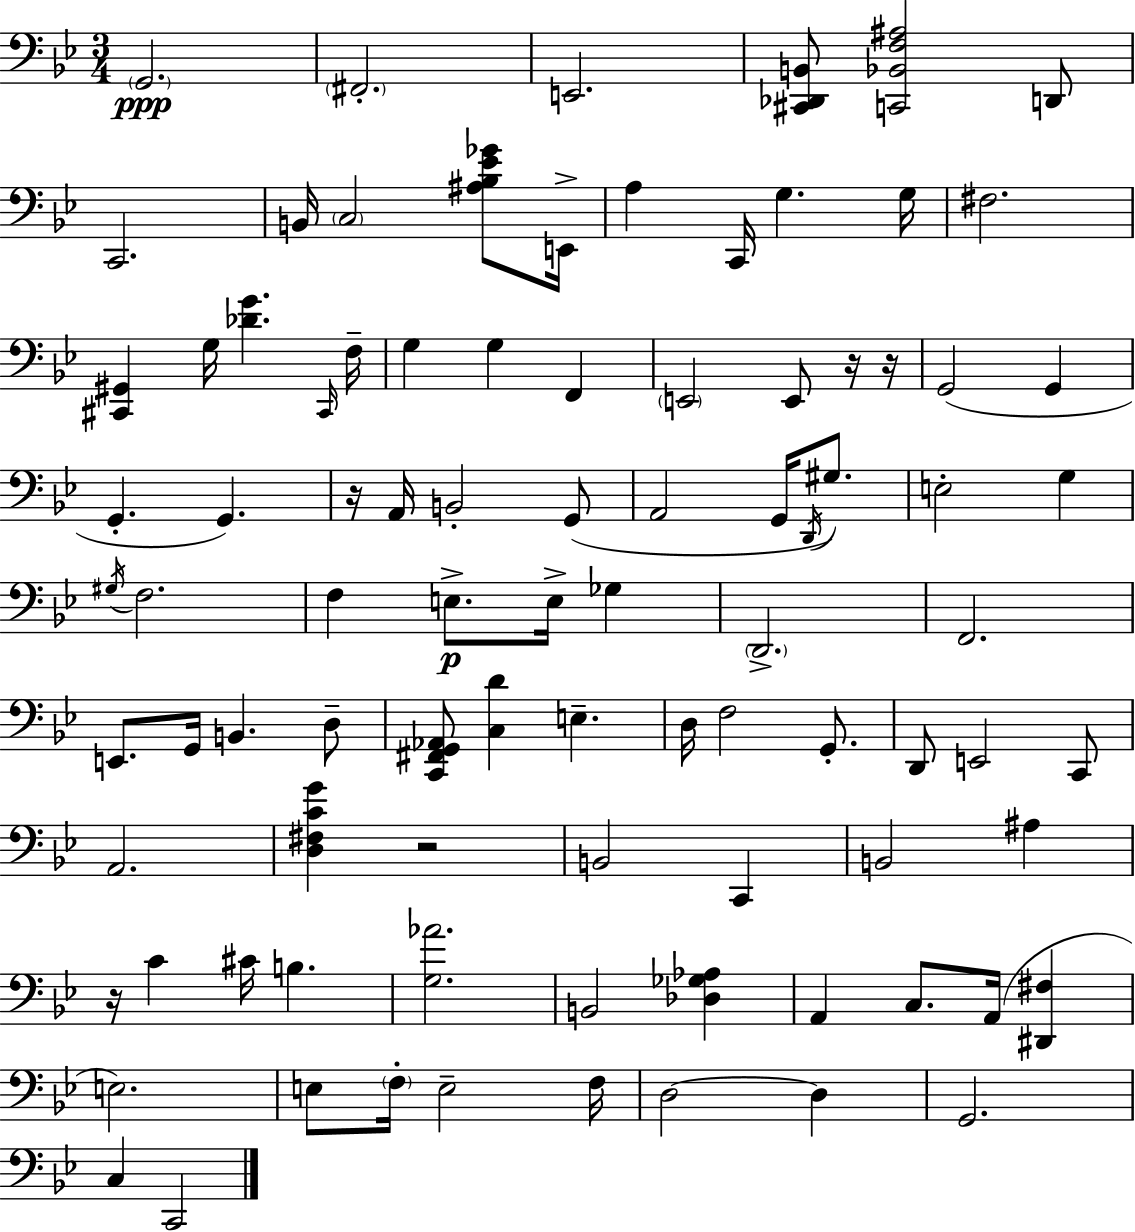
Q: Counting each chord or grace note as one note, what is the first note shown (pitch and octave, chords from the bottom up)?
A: G2